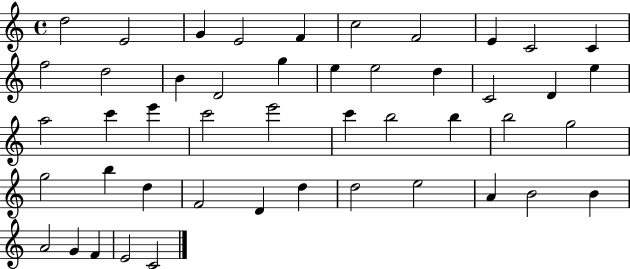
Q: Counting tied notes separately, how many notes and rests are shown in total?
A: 47